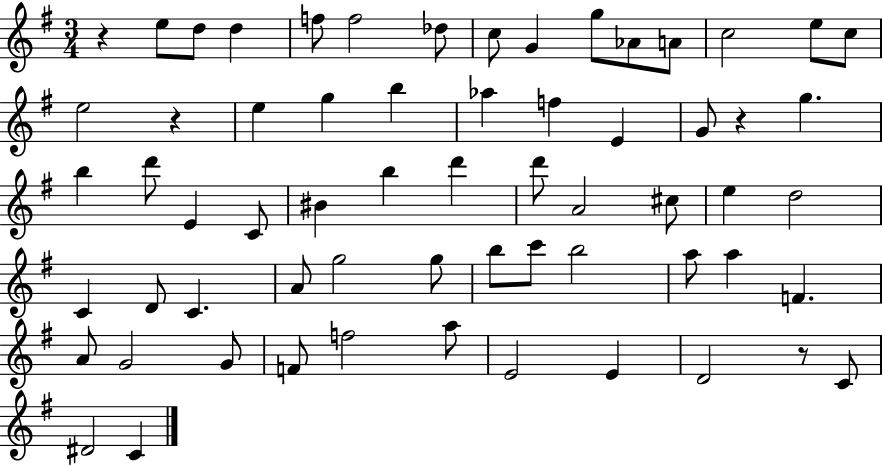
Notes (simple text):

R/q E5/e D5/e D5/q F5/e F5/h Db5/e C5/e G4/q G5/e Ab4/e A4/e C5/h E5/e C5/e E5/h R/q E5/q G5/q B5/q Ab5/q F5/q E4/q G4/e R/q G5/q. B5/q D6/e E4/q C4/e B#4/q B5/q D6/q D6/e A4/h C#5/e E5/q D5/h C4/q D4/e C4/q. A4/e G5/h G5/e B5/e C6/e B5/h A5/e A5/q F4/q. A4/e G4/h G4/e F4/e F5/h A5/e E4/h E4/q D4/h R/e C4/e D#4/h C4/q